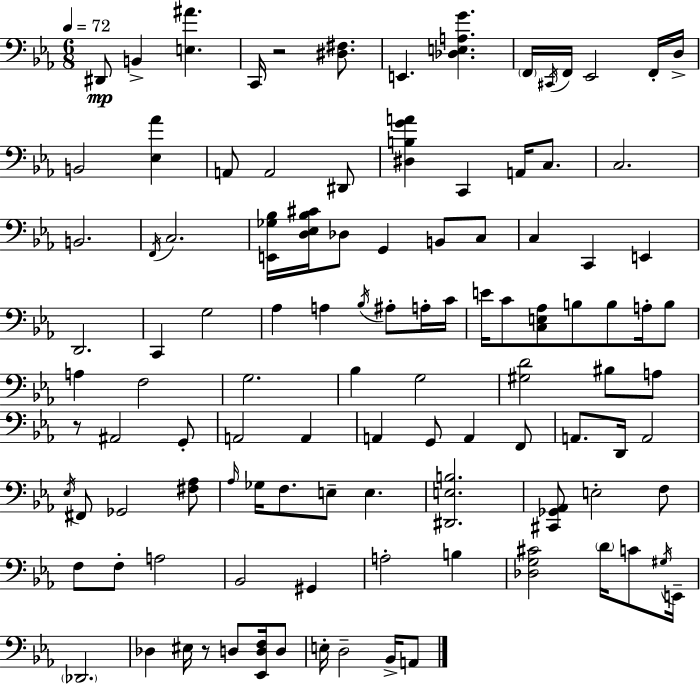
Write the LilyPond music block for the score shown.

{
  \clef bass
  \numericTimeSignature
  \time 6/8
  \key ees \major
  \tempo 4 = 72
  dis,8\mp b,4-> <e ais'>4. | c,16 r2 <dis fis>8. | e,4. <des e a g'>4. | \parenthesize f,16 \acciaccatura { cis,16 } f,16 ees,2 f,16-. d16-> | \break b,2 <ees aes'>4 | a,8 a,2 dis,8 | <dis b g' a'>4 c,4 a,16 c8. | c2. | \break b,2. | \acciaccatura { f,16 } c2. | <e, ges bes>16 <d ees bes cis'>16 des8 g,4 b,8 c8 | c4 c,4 e,4 | \break d,2. | c,4 g2 | aes4 a4 \acciaccatura { bes16 } ais8-. a16-. c'16 | e'16 c'8 <c e aes>8 b8 b8 a16-. b8 | \break a4 f2 | g2. | bes4 g2 | <gis d'>2 bis8 a8 | \break r8 ais,2 g,8-. | a,2 a,4 | a,4 g,8 a,4 f,8 | a,8. d,16 a,2 | \break \acciaccatura { ees16 } fis,8 ges,2 <fis aes>8 | \grace { aes16 } ges16 f8. e8-- e4. | <dis, e b>2. | <cis, ges, aes,>8 e2-. f8 | \break f8 f8-. a2 | bes,2 gis,4 | a2-. b4 | <des g cis'>2 \parenthesize d'16 c'8 \acciaccatura { gis16 } e,16-- | \break \parenthesize des,2. | des4 eis16 r8 d8 <ees, d f>16 d8 | e16-. d2-- bes,16-> a,8 | \bar "|."
}